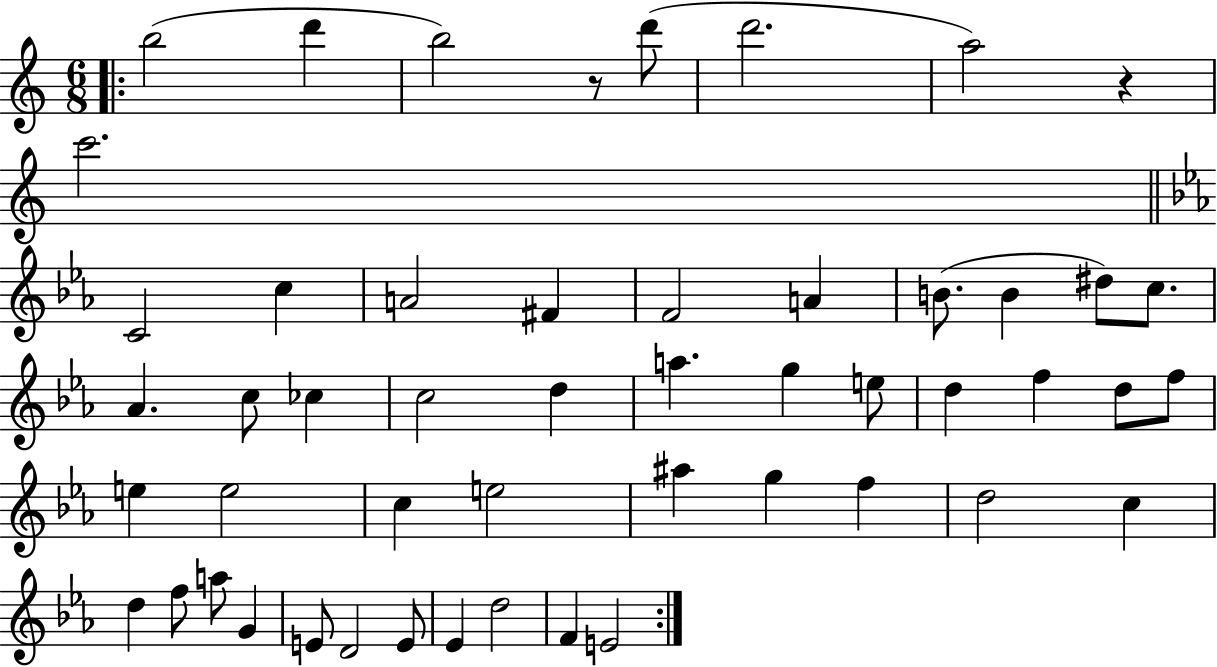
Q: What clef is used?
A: treble